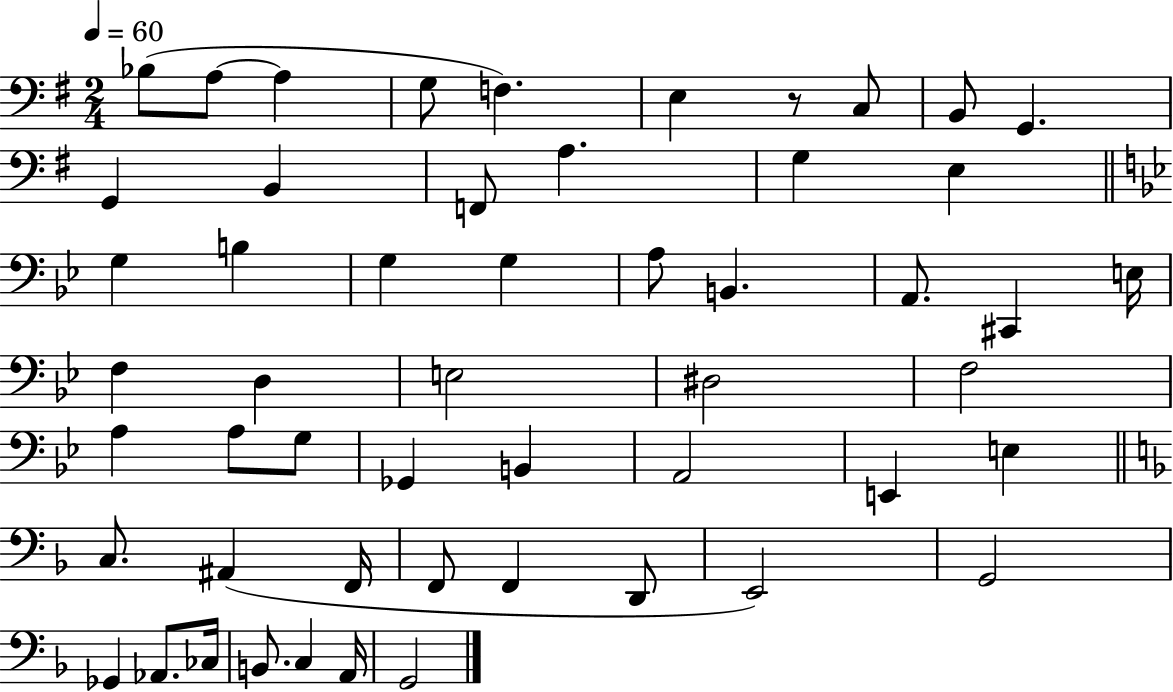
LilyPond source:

{
  \clef bass
  \numericTimeSignature
  \time 2/4
  \key g \major
  \tempo 4 = 60
  bes8( a8~ a4 | g8 f4.) | e4 r8 c8 | b,8 g,4. | \break g,4 b,4 | f,8 a4. | g4 e4 | \bar "||" \break \key g \minor g4 b4 | g4 g4 | a8 b,4. | a,8. cis,4 e16 | \break f4 d4 | e2 | dis2 | f2 | \break a4 a8 g8 | ges,4 b,4 | a,2 | e,4 e4 | \break \bar "||" \break \key f \major c8. ais,4( f,16 | f,8 f,4 d,8 | e,2) | g,2 | \break ges,4 aes,8. ces16 | b,8. c4 a,16 | g,2 | \bar "|."
}